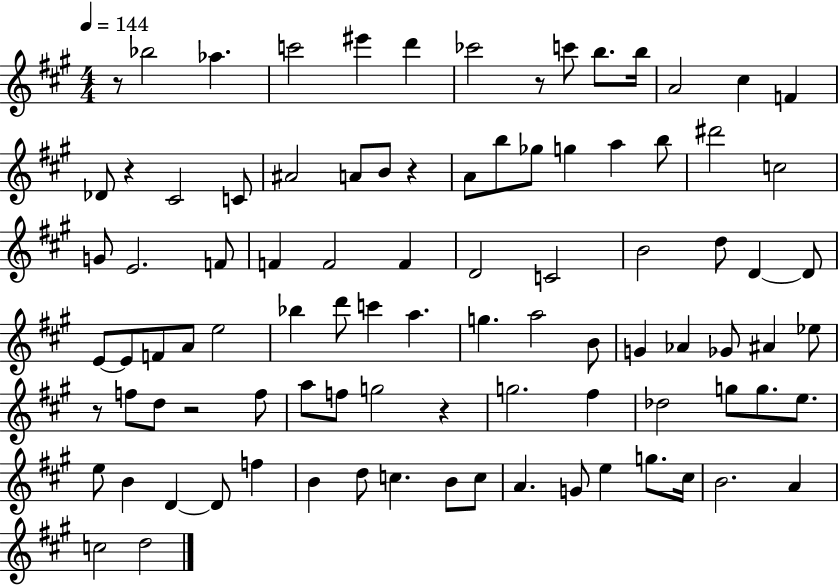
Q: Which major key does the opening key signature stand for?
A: A major